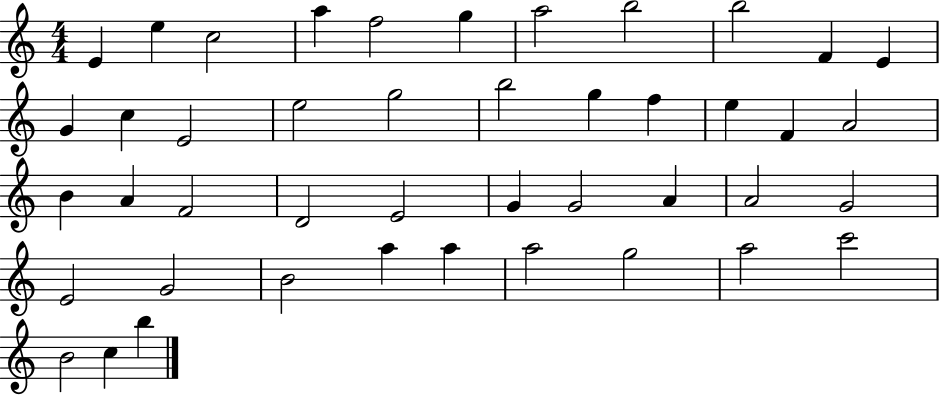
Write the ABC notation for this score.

X:1
T:
M:4/4
L:1/8
K:C
E2 e2 c4 | a2 f4 g2 | a4 b4 | b4 F2 E2 |
G2 c2 E4 | e4 g4 | b4 g2 f2 | e2 F2 A4 |
B2 A2 F4 | D4 E4 | G2 G4 A2 | A4 G4 |
E4 G4 | B4 a2 a2 | a4 g4 | a4 c'4 |
B4 c2 b2 |]